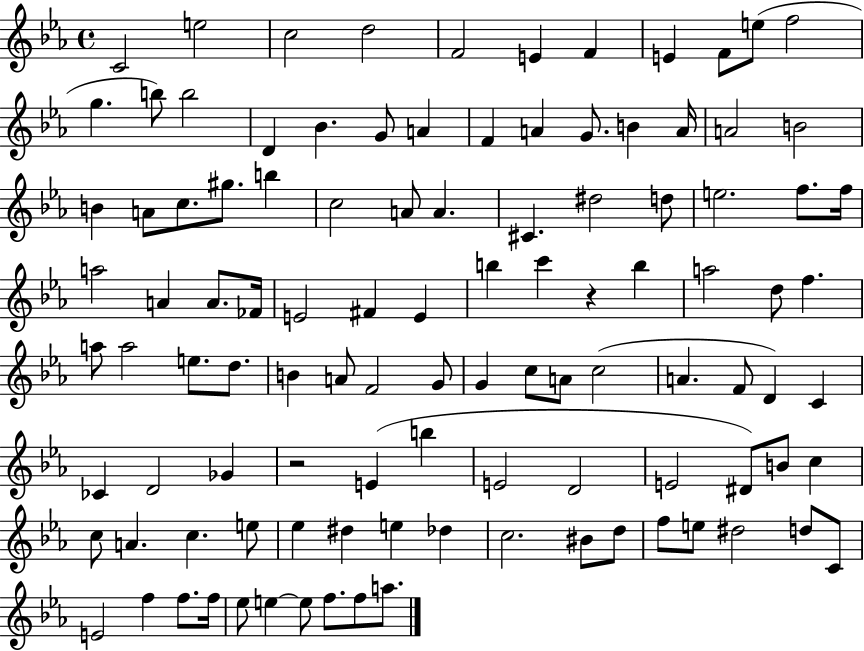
X:1
T:
M:C
L:1/8
K:Eb
C4 =e4 | c4 d4 | F4 =E2 F2 | =E2 F (=e f4 |
g3 =b) =b4 | D2 B3 G =A2 | F2 =A2 G3/2 =B2 =A/2 | =A4 =B4 |
=B2 =A c3/2 ^g3/2 =b2 | c4 =A =A3 | ^C3 ^d4 =d | =e6 f3/2 f/2 |
=a4 =A2 =A3/2 _F/2 | =E4 ^F2 =E2 | =b2 c'2 z2 =b2 | =a4 d f3 |
=a =a4 =e3/2 d3/2 | =B2 =A F4 G | G2 c =A (c4 | =A3 F D2) C2 |
_C2 D4 _G2 | z4 (=E2 =b2 | =E4 D4 | =E4 ^D) =B c2 |
c =A3 c3 =e | e2 ^d2 =e2 _d2 | c6 ^B d | f =e ^d4 =d C |
=E4 f2 f3/2 f/2 | e =e2- =e f3/2 f =a3/2 |]